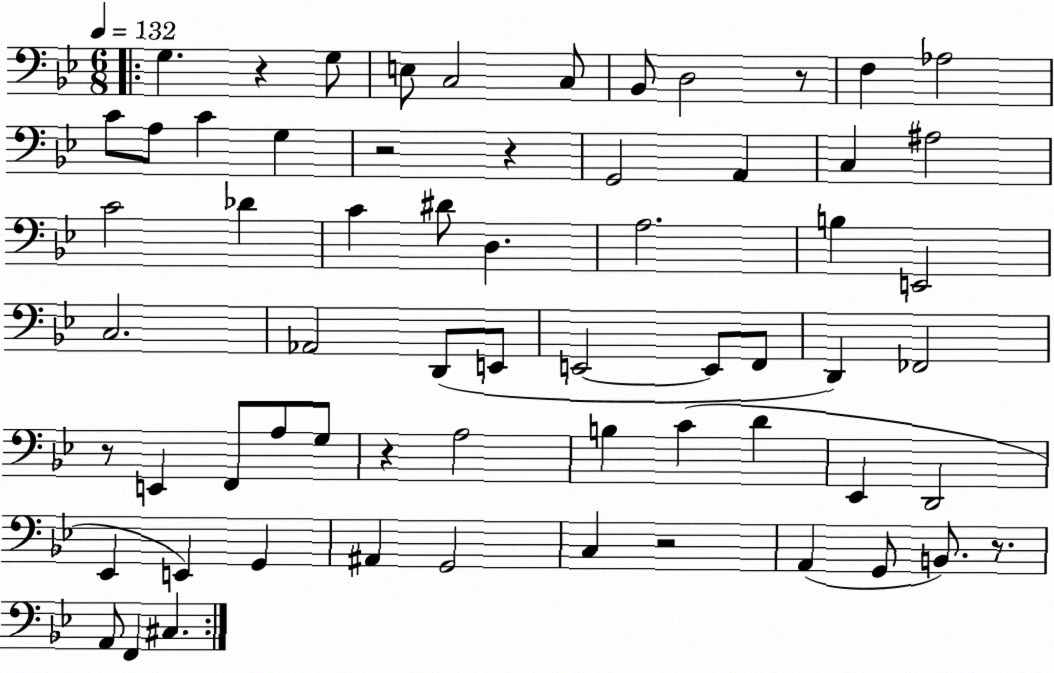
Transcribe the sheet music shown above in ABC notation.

X:1
T:
M:6/8
L:1/8
Q:1/4=132
K:Bb clef=bass
|: G,3 z2 G, | =E, C,4 C, | B,, D,4 z | F,2 _A,4 |
C A, C2 G,2 | z4 z2 | G,,4 A,,2 | C,2 ^A,4 |
C4 _D2 | C2 ^D =D,3 | A,6 | =B,2 =E,,4 |
C,6 | _A,,4 (D,, =E,, | =E,,4- =E,, F,, | D,,2) _F,,4 |
z =E,,2 F,, A, G, | z2 A,4 | =B,2 (C2 D2 | E,,2 D,,4 |
E,,2 =E,,2) G,,2 | ^A,,2 G,,4 | C,2 z4 | (A,,2 G,, =B,,3/2) z3/2 |
A,, F,,2 ^C,3 :|